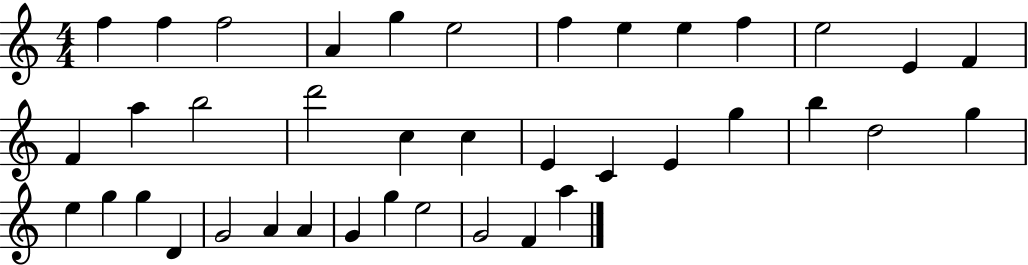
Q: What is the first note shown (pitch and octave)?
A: F5